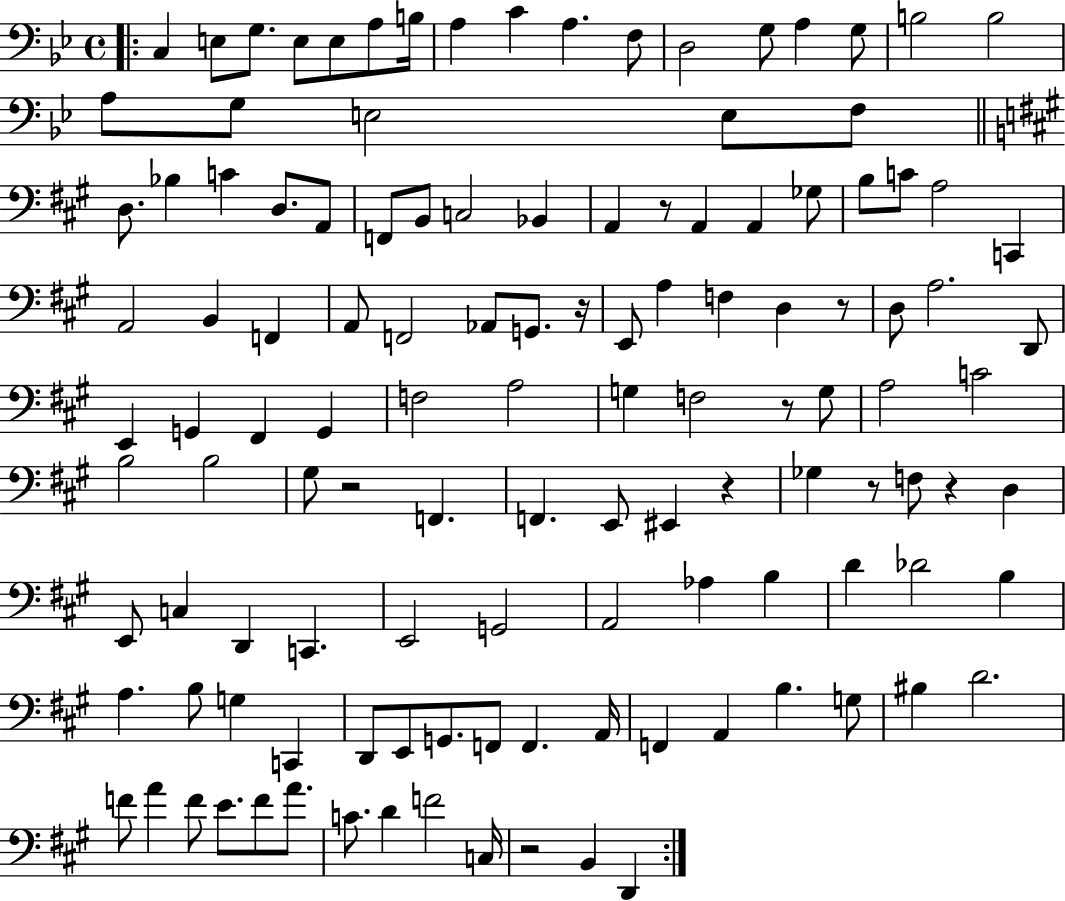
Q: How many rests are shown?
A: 9